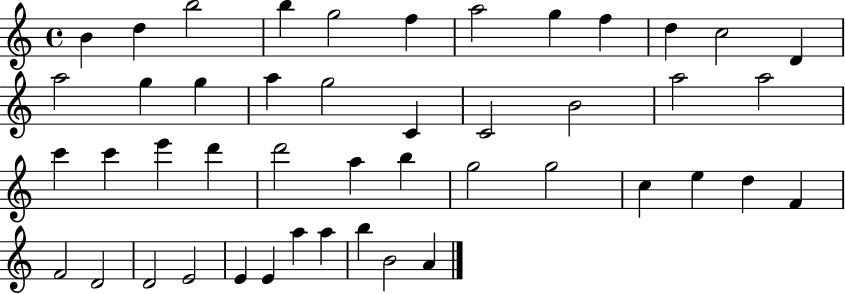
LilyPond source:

{
  \clef treble
  \time 4/4
  \defaultTimeSignature
  \key c \major
  b'4 d''4 b''2 | b''4 g''2 f''4 | a''2 g''4 f''4 | d''4 c''2 d'4 | \break a''2 g''4 g''4 | a''4 g''2 c'4 | c'2 b'2 | a''2 a''2 | \break c'''4 c'''4 e'''4 d'''4 | d'''2 a''4 b''4 | g''2 g''2 | c''4 e''4 d''4 f'4 | \break f'2 d'2 | d'2 e'2 | e'4 e'4 a''4 a''4 | b''4 b'2 a'4 | \break \bar "|."
}